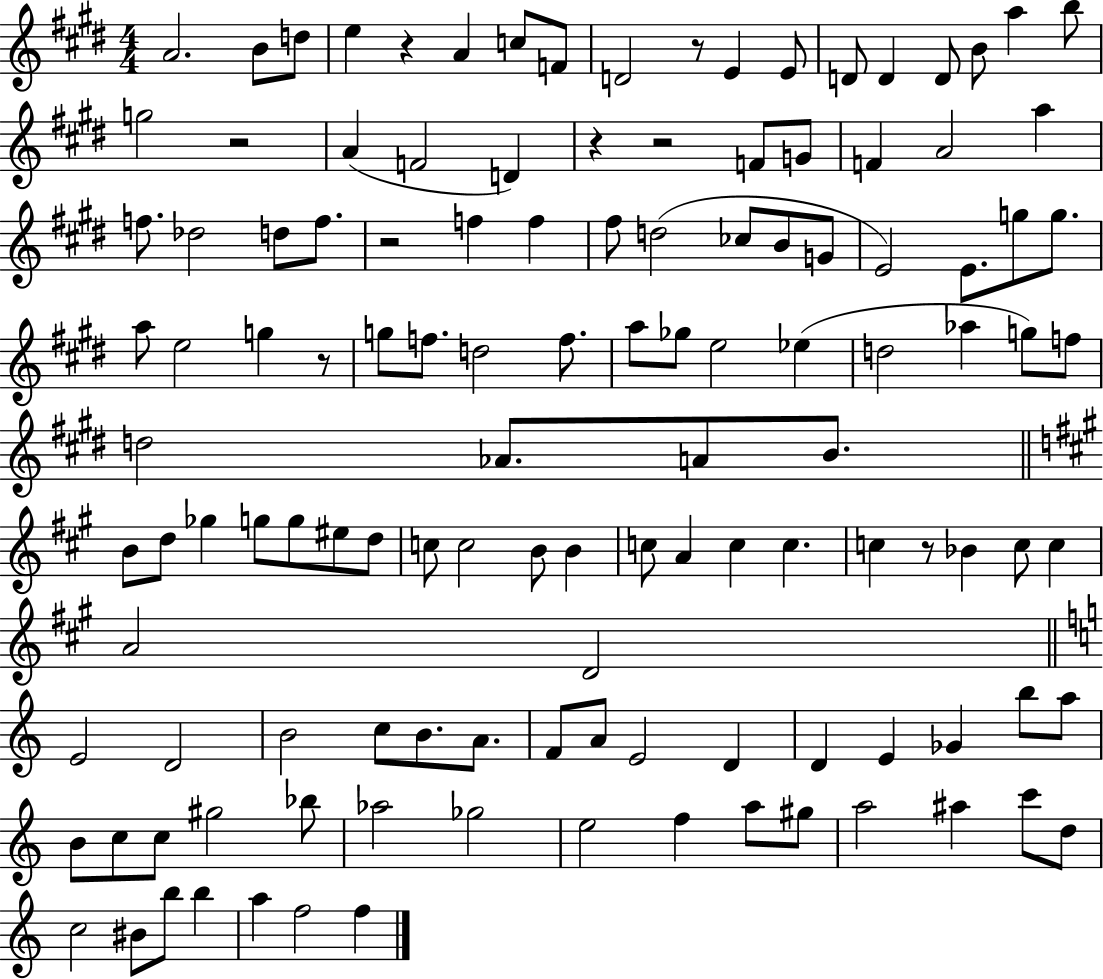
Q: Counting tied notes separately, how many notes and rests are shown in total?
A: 125